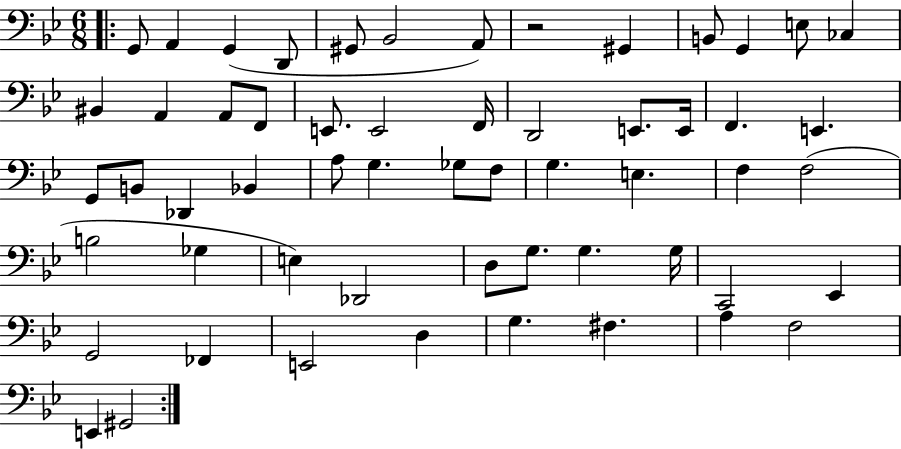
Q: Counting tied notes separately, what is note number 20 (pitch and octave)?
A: D2